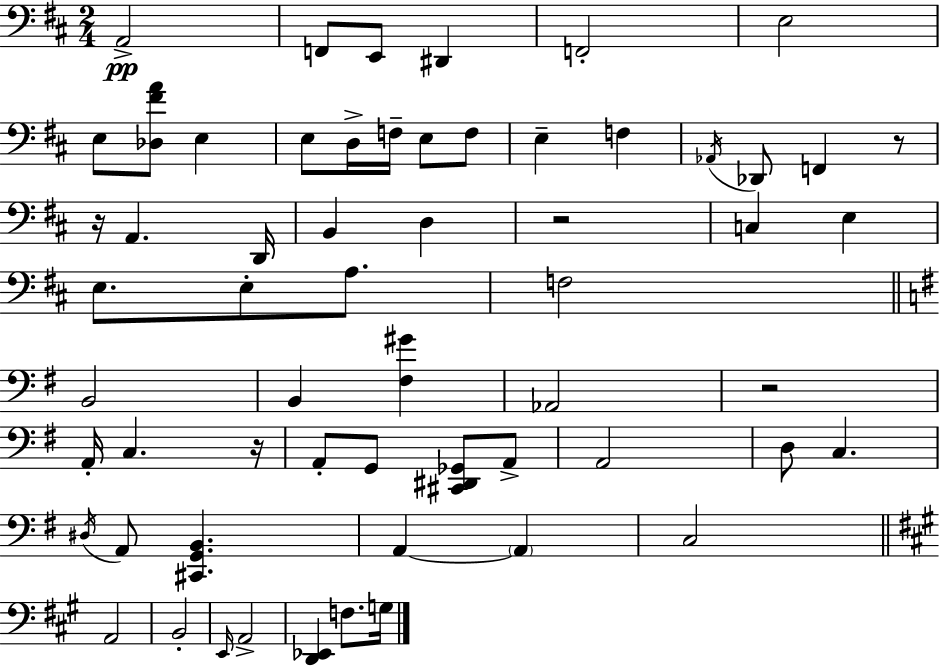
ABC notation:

X:1
T:
M:2/4
L:1/8
K:D clef=bass
!pp!!accent!A,,4 | =F,, E,, ^D,,2 | .=F,,4 | E,4 |
E, [_D,FA] E,2 | E, !accent!D,/2 !tenuto!=F,/2 E, =F, | !tenuto!E,2 =F,2 | {/_A,,/2} _D,, =F,,2 z |
z/2 A,,3 D,,/2 | B,,2 D,2 | z4 | =C,2 E,2 |
E,3/2 .E, A,3/2 | =F,4 ||
K:Em clef=bass
B,,4 | B,,2 [F,^G]2 | _A,,4 | z4 |
.A,,/2 C,3 z/2 | .A,, G,, [^C,,^D,,_G,,] !accent!A,, | A,,4 | D, C,3 |
{/^D,/2} A,, [^C,,G,,B,,]3 | A,,2- A,,2 | C,4 ||
K:A clef=bass
A,,4 | .B,,4 | {E,,/2} !accent!A,,4 | [D,,_E,,]2 =F,3/2 =G,/2 |]